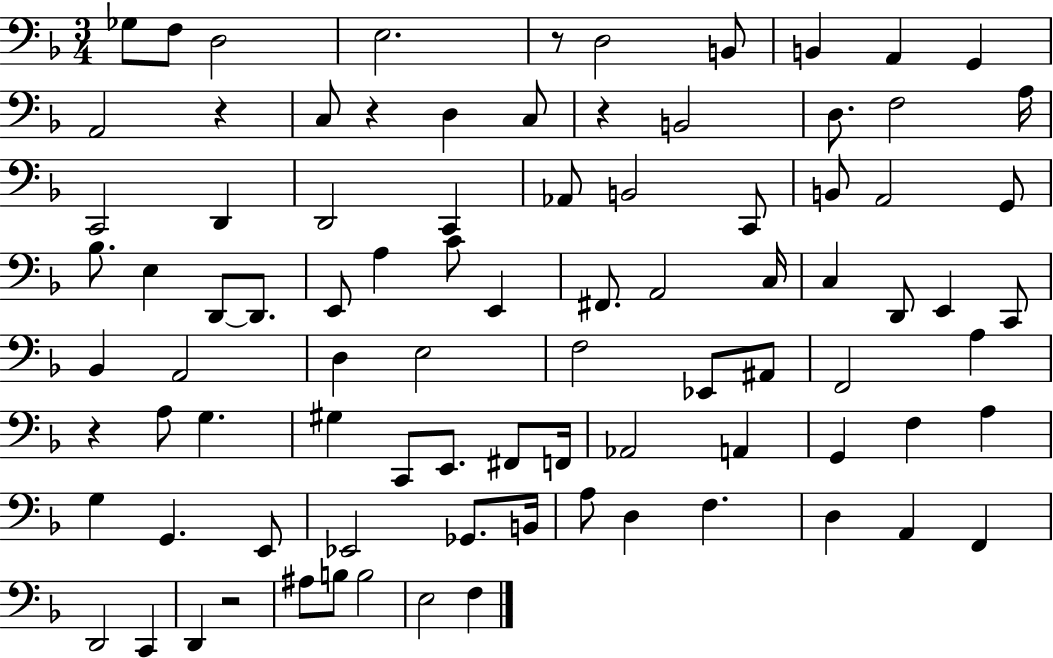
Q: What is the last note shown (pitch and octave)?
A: F3